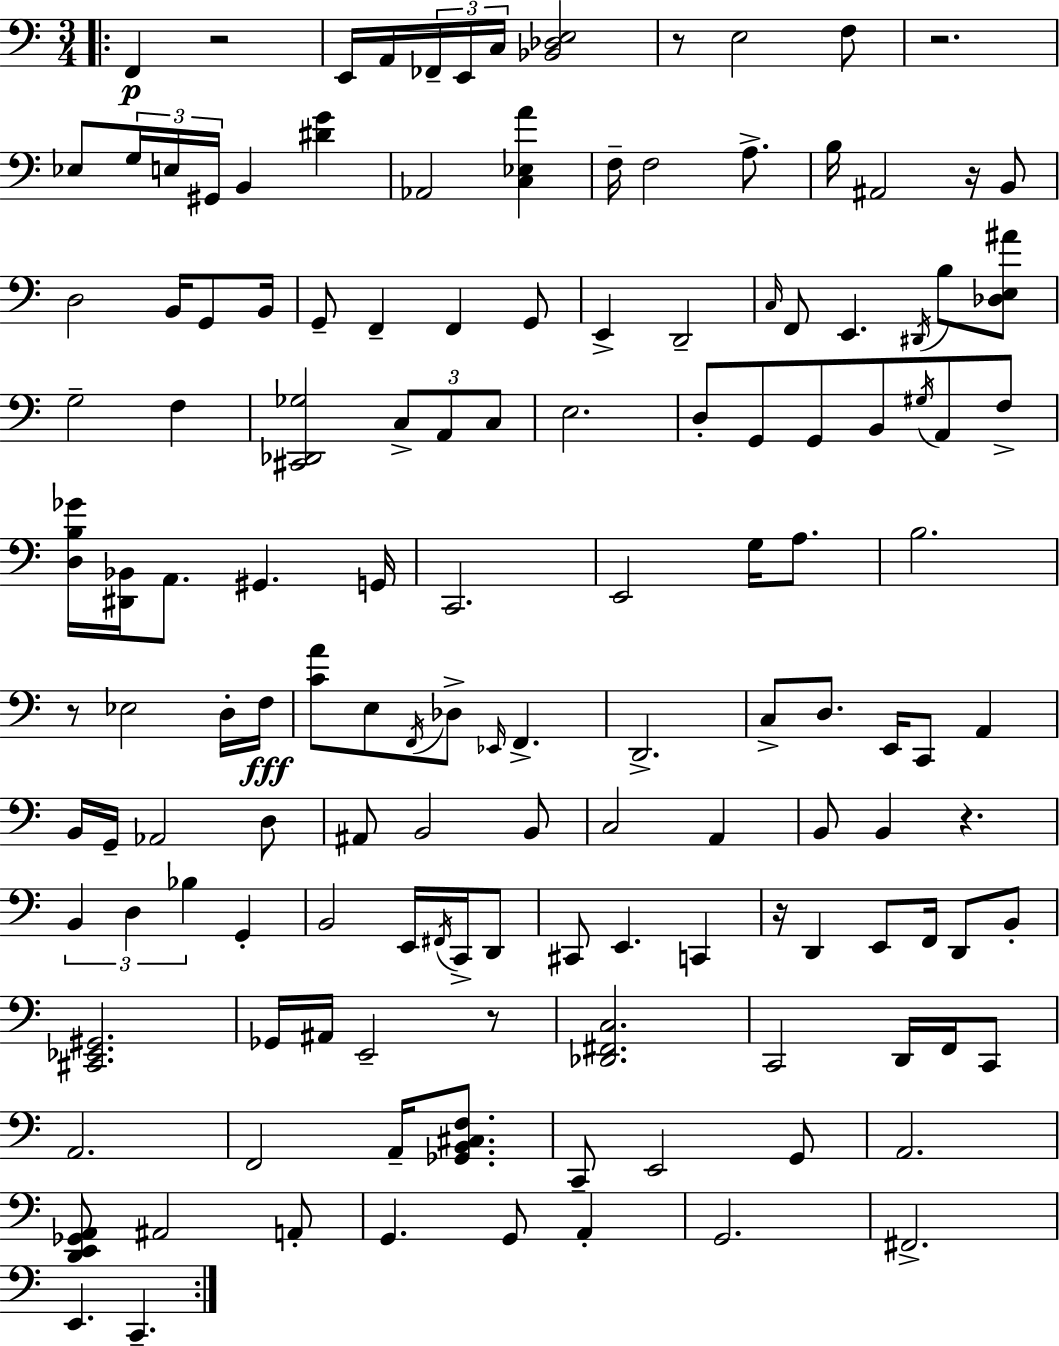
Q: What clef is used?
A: bass